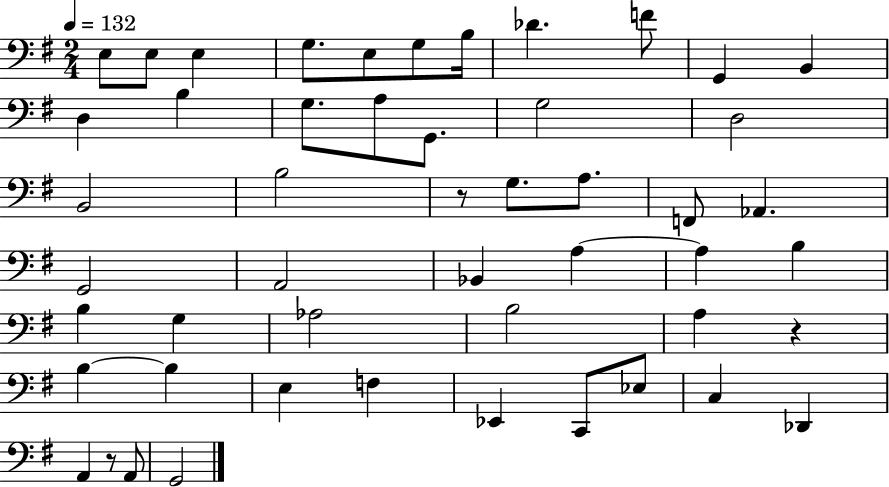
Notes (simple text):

E3/e E3/e E3/q G3/e. E3/e G3/e B3/s Db4/q. F4/e G2/q B2/q D3/q B3/q G3/e. A3/e G2/e. G3/h D3/h B2/h B3/h R/e G3/e. A3/e. F2/e Ab2/q. G2/h A2/h Bb2/q A3/q A3/q B3/q B3/q G3/q Ab3/h B3/h A3/q R/q B3/q B3/q E3/q F3/q Eb2/q C2/e Eb3/e C3/q Db2/q A2/q R/e A2/e G2/h